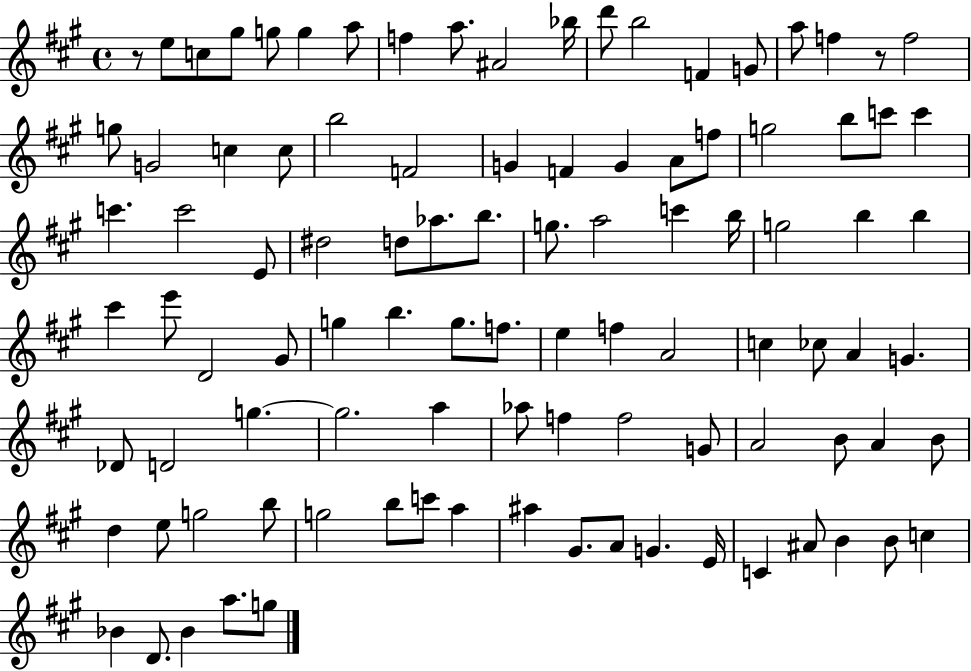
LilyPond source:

{
  \clef treble
  \time 4/4
  \defaultTimeSignature
  \key a \major
  r8 e''8 c''8 gis''8 g''8 g''4 a''8 | f''4 a''8. ais'2 bes''16 | d'''8 b''2 f'4 g'8 | a''8 f''4 r8 f''2 | \break g''8 g'2 c''4 c''8 | b''2 f'2 | g'4 f'4 g'4 a'8 f''8 | g''2 b''8 c'''8 c'''4 | \break c'''4. c'''2 e'8 | dis''2 d''8 aes''8. b''8. | g''8. a''2 c'''4 b''16 | g''2 b''4 b''4 | \break cis'''4 e'''8 d'2 gis'8 | g''4 b''4. g''8. f''8. | e''4 f''4 a'2 | c''4 ces''8 a'4 g'4. | \break des'8 d'2 g''4.~ | g''2. a''4 | aes''8 f''4 f''2 g'8 | a'2 b'8 a'4 b'8 | \break d''4 e''8 g''2 b''8 | g''2 b''8 c'''8 a''4 | ais''4 gis'8. a'8 g'4. e'16 | c'4 ais'8 b'4 b'8 c''4 | \break bes'4 d'8. bes'4 a''8. g''8 | \bar "|."
}